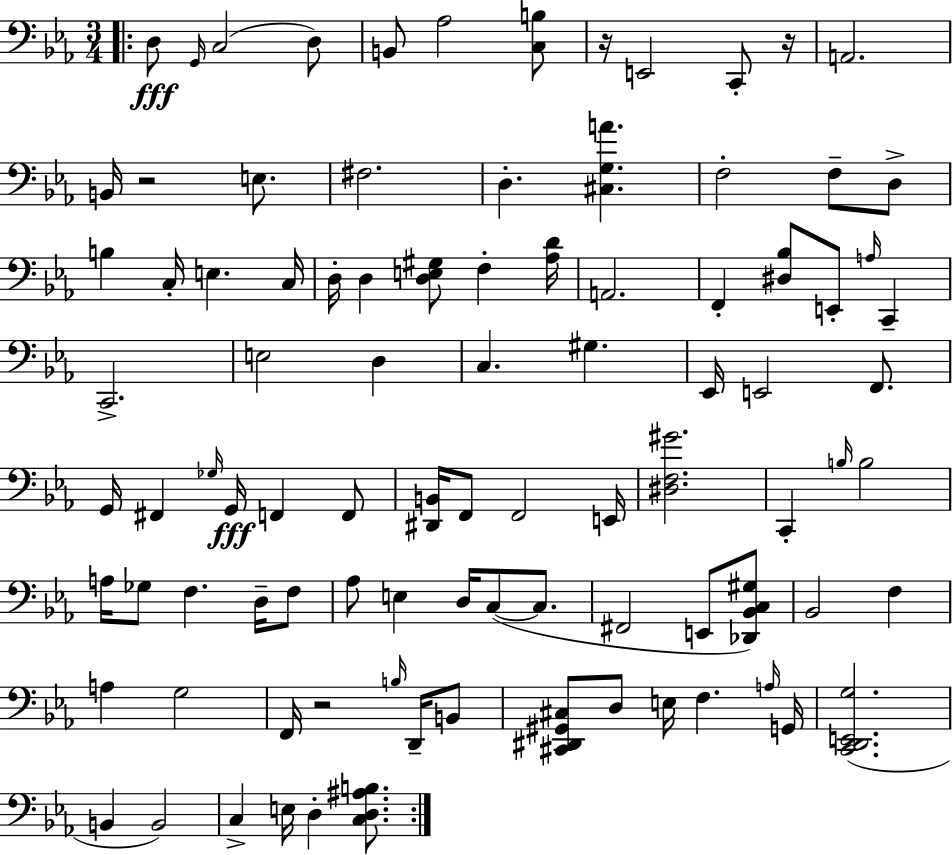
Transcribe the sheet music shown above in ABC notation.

X:1
T:
M:3/4
L:1/8
K:Cm clef=bass
|: !fff!D, {G,,/2} (C,4 D,) | =B,, A,4 [C,=B,] | z/2 =E,,4 .C,, z/2 | =A,,6 |
=B,,/2 z4 =E,3/2 | ^F,6 | .D,3 [^C,G,=A]3 | .F,4 !tenuto!F, !accent!D, |
=B,2 .C,/2 =E,3 C,/2 | .D,/2 D,2 [D,=E,^G,] .F,2 [A,D]/2 | =A,,6 | .F,,2 [^D,B,] .=E,, {=A,/2} !tenuto!C,,2 |
!accent!C,,6 | =E,4 D,2 | C,3 ^G,3 | E,,/2 =E,,4 F,,3/2 |
G,,/2 ^F,,2 {_G,/2} !fff!=G,,/2 =F,,2 =F,, | [^D,,=B,,]/2 F,, F,,4 =E,,/2 | [^D,F,^G]6 | .C,,2 {=B,/2} =B,4 |
=A,/2 _G, F,3 !tenuto!D,/2 F, | A, =E,2 D,/2 (C,- C,3/2 | ^F,,4 =E,, [_D,,B,,C,^G,]) | B,,4 F,2 |
=A,2 G,4 | F,,/2 z4 {=B,/2} !tenuto!D,,/2 =B,, | [^C,,^D,,^G,,^C,] =D, =E,/2 F,3 {=A,/2} =G,,/2 | ([C,,D,,=E,,G,]6 |
=B,,2 =B,,4) | !accent!C,2 =E,/2 .D,2 [C,D,^A,=B,]3/2 :|